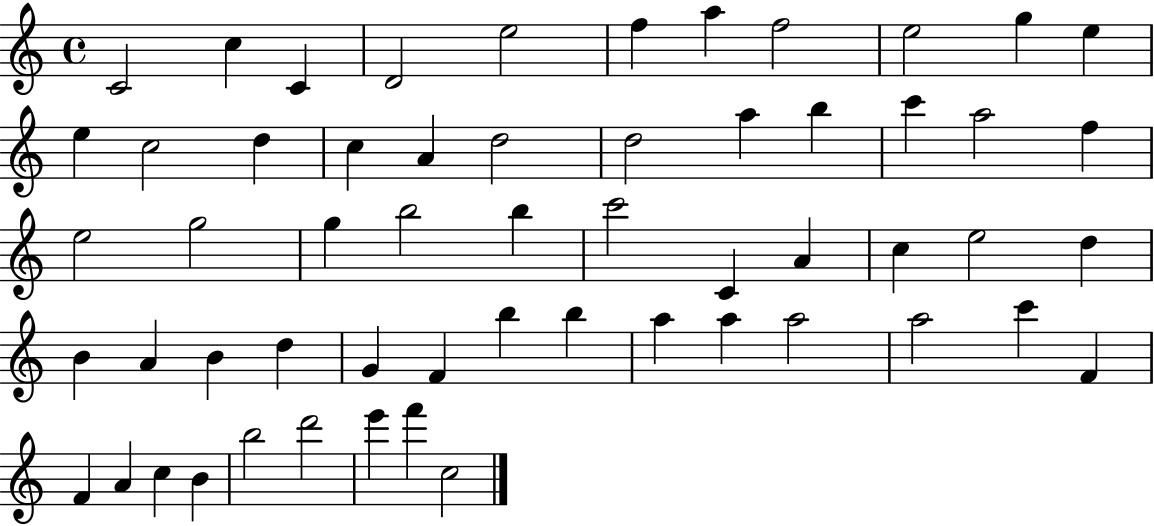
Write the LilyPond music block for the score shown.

{
  \clef treble
  \time 4/4
  \defaultTimeSignature
  \key c \major
  c'2 c''4 c'4 | d'2 e''2 | f''4 a''4 f''2 | e''2 g''4 e''4 | \break e''4 c''2 d''4 | c''4 a'4 d''2 | d''2 a''4 b''4 | c'''4 a''2 f''4 | \break e''2 g''2 | g''4 b''2 b''4 | c'''2 c'4 a'4 | c''4 e''2 d''4 | \break b'4 a'4 b'4 d''4 | g'4 f'4 b''4 b''4 | a''4 a''4 a''2 | a''2 c'''4 f'4 | \break f'4 a'4 c''4 b'4 | b''2 d'''2 | e'''4 f'''4 c''2 | \bar "|."
}